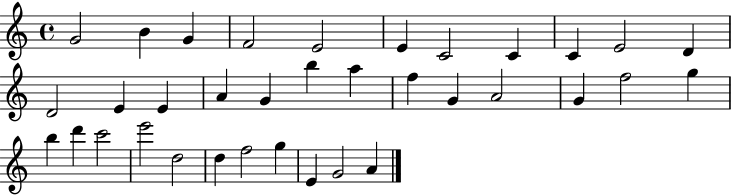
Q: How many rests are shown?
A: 0